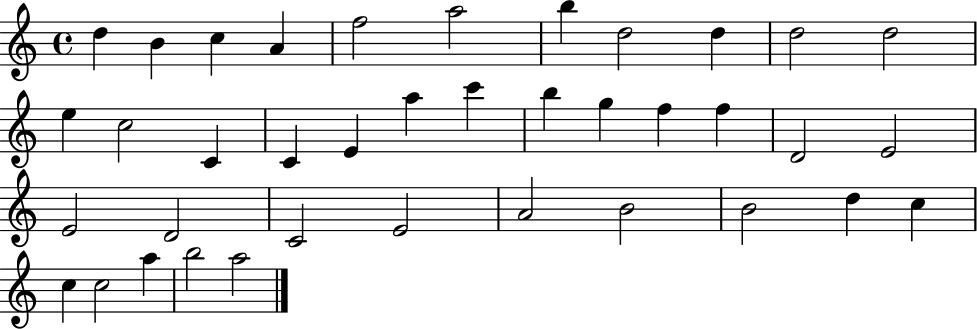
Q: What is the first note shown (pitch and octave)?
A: D5